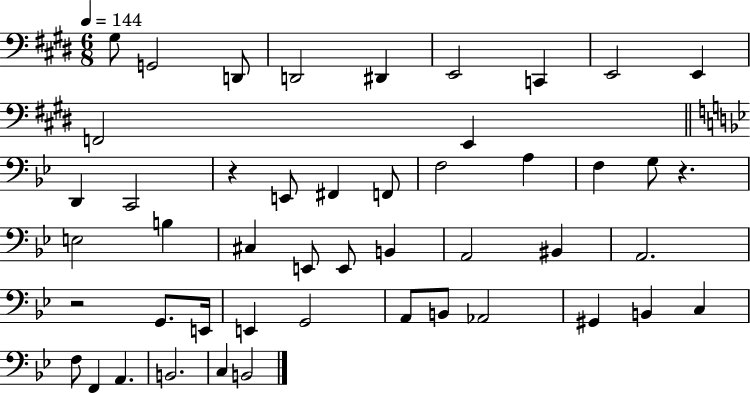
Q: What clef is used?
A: bass